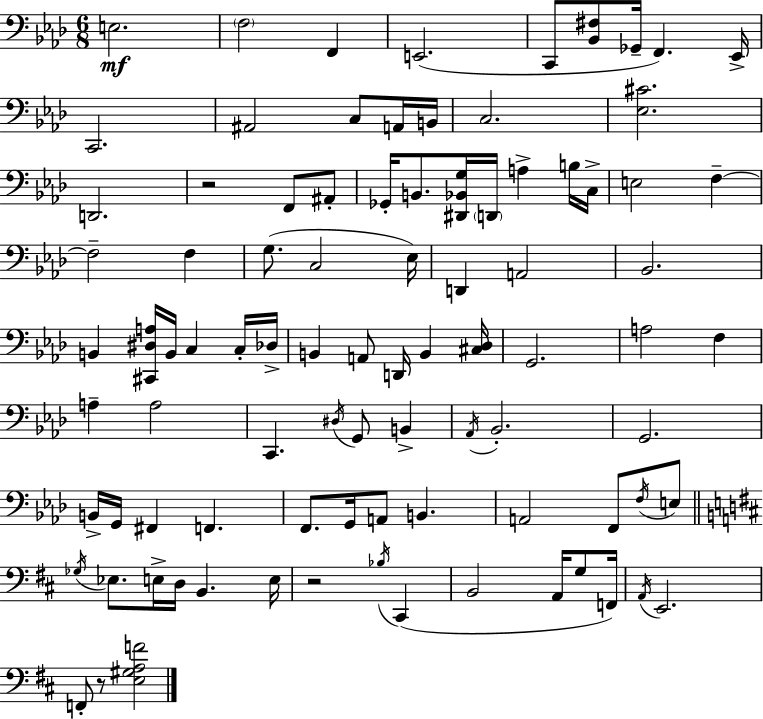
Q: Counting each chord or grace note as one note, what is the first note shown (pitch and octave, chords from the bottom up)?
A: E3